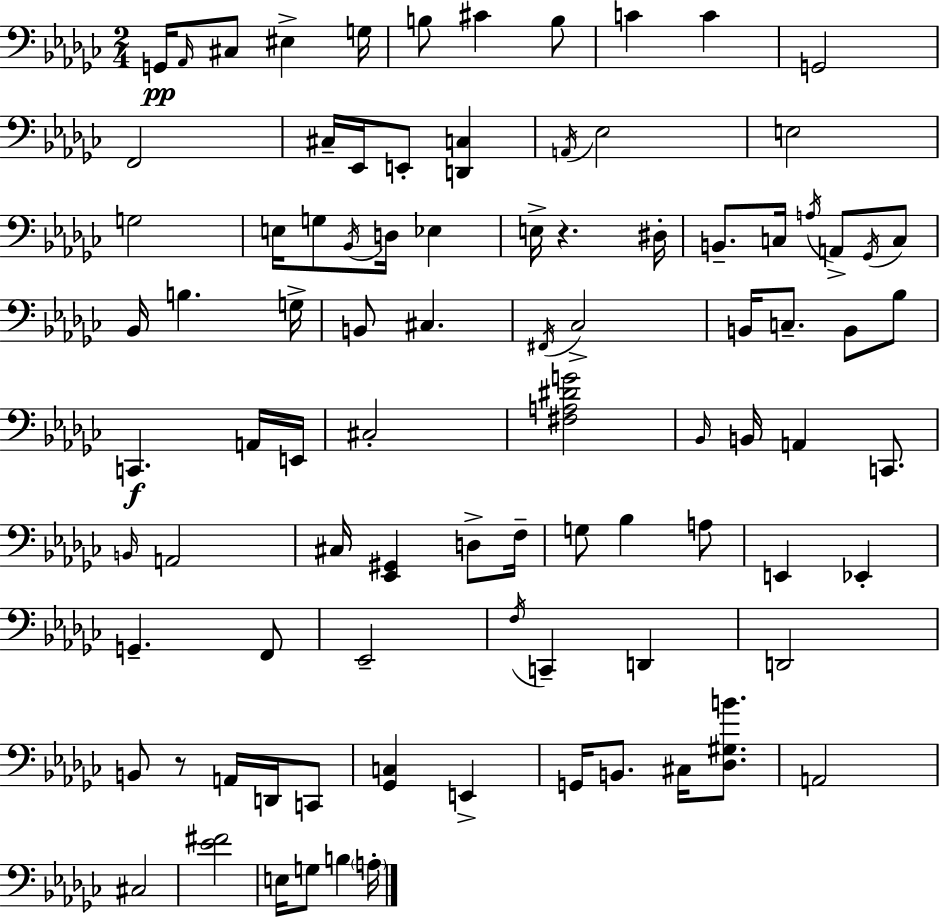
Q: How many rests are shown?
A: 2